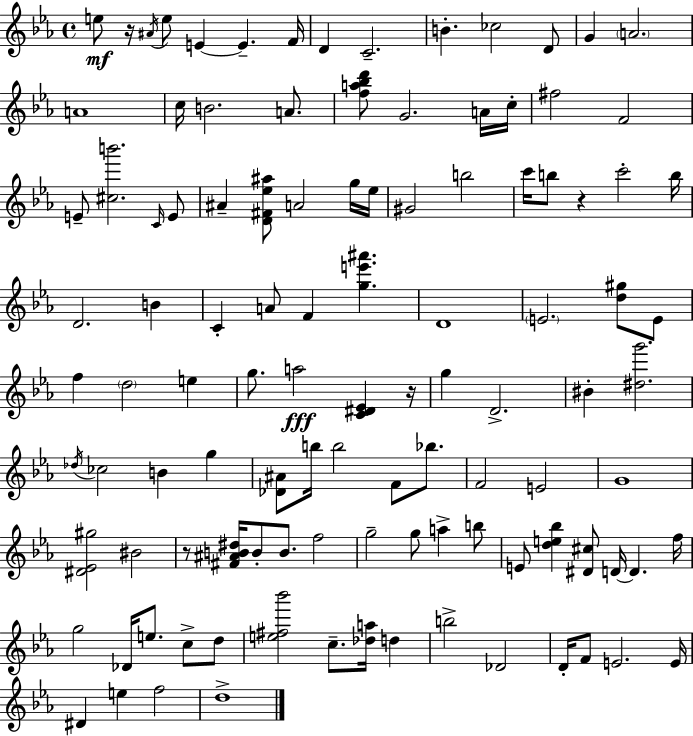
E5/e R/s {A#4/s} E5/e E4/q E4/q. F4/s D4/q C4/h. B4/q. Cb5/h D4/e G4/q A4/h. A4/w C5/s B4/h. A4/e. [F5,A5,Bb5,D6]/e G4/h. A4/s C5/s F#5/h F4/h E4/e [C#5,B6]/h. {C4/s} E4/e A#4/q [D4,F#4,Eb5,A#5]/e A4/h G5/s Eb5/s G#4/h B5/h C6/s B5/e R/q C6/h B5/s D4/h. B4/q C4/q A4/e F4/q [G5,E6,A#6]/q. D4/w E4/h. [D5,G#5]/e E4/e F5/q D5/h E5/q G5/e. A5/h [C4,D#4,Eb4]/q R/s G5/q D4/h. B#4/q [D#5,G6]/h. {Db5/s} Cb5/h B4/q G5/q [Db4,A#4]/e B5/s B5/h F4/e Bb5/e. F4/h E4/h G4/w [D#4,Eb4,G#5]/h B#4/h R/e [F#4,A#4,B4,D#5]/s B4/e B4/e. F5/h G5/h G5/e A5/q B5/e E4/e [D5,E5,Bb5]/q [D#4,C#5]/e D4/s D4/q. F5/s G5/h Db4/s E5/e. C5/e D5/e [E5,F#5,Bb6]/h C5/e. [Db5,A5]/s D5/q B5/h Db4/h D4/s F4/e E4/h. E4/s D#4/q E5/q F5/h D5/w